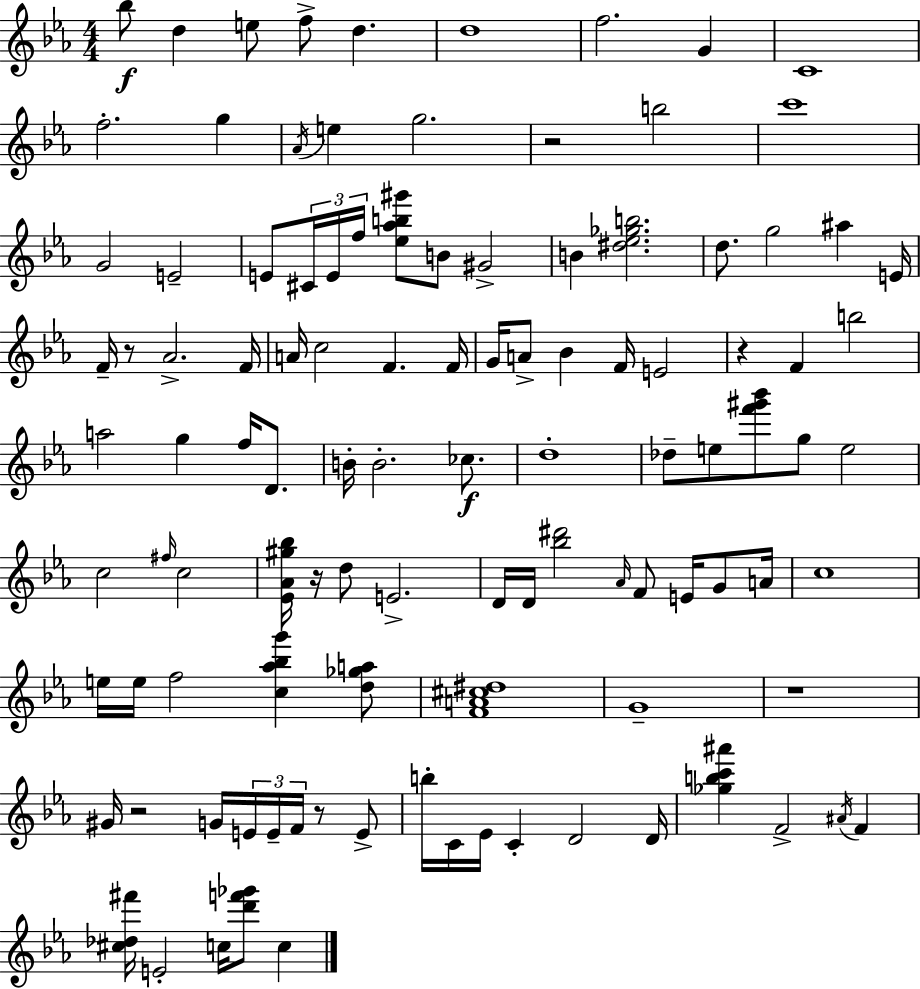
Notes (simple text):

Bb5/e D5/q E5/e F5/e D5/q. D5/w F5/h. G4/q C4/w F5/h. G5/q {Ab4/s} E5/q G5/h. R/h B5/h C6/w G4/h E4/h E4/e 3(C#4/s E4/s F5/s) [Eb5,Ab5,B5,G#6]/e B4/e G#4/h B4/q [D#5,Eb5,Gb5,B5]/h. D5/e. G5/h A#5/q E4/s F4/s R/e Ab4/h. F4/s A4/s C5/h F4/q. F4/s G4/s A4/e Bb4/q F4/s E4/h R/q F4/q B5/h A5/h G5/q F5/s D4/e. B4/s B4/h. Cb5/e. D5/w Db5/e E5/e [F6,G#6,Bb6]/e G5/e E5/h C5/h {F#5/s} C5/h [Eb4,Ab4,G#5,Bb5]/s R/s D5/e E4/h. D4/s D4/s [Bb5,D#6]/h {Ab4/s} F4/e E4/s G4/e A4/s C5/w E5/s E5/s F5/h [C5,Ab5,Bb5,G6]/q [D5,Gb5,A5]/e [F4,A4,C#5,D#5]/w G4/w R/w G#4/s R/h G4/s 3(E4/s E4/s F4/s) R/e E4/e B5/s C4/s Eb4/s C4/q D4/h D4/s [Gb5,B5,C6,A#6]/q F4/h {A#4/s} F4/q [C#5,Db5,F#6]/s E4/h C5/s [D6,F6,Gb6]/e C5/q